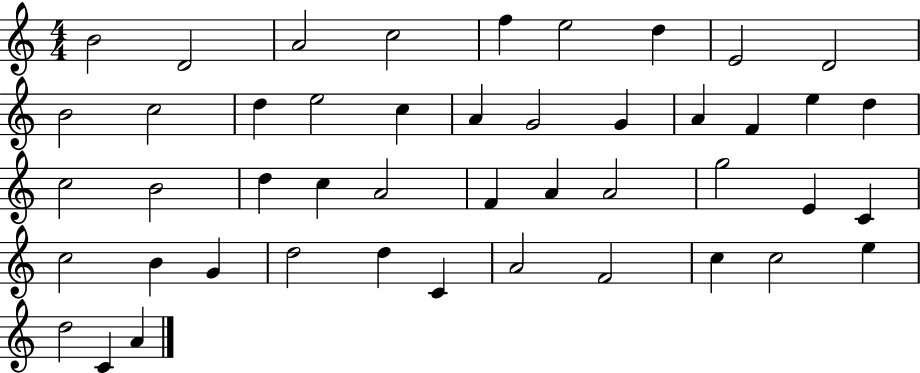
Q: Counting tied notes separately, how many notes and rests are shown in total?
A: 46